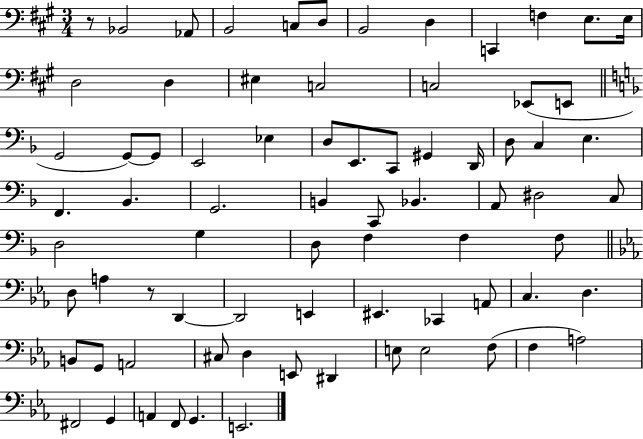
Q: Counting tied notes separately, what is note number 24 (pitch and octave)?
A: D3